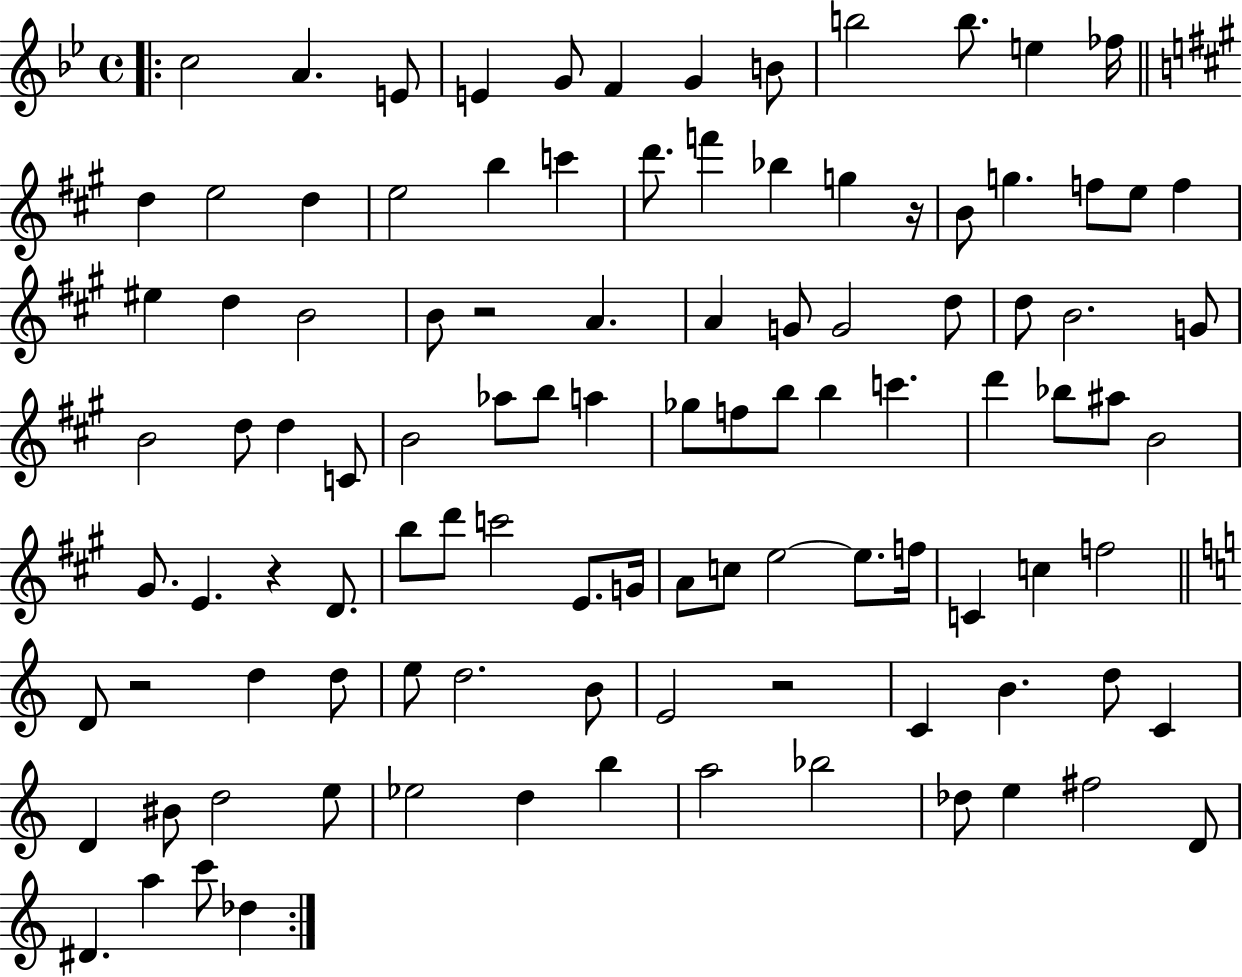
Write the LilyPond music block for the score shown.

{
  \clef treble
  \time 4/4
  \defaultTimeSignature
  \key bes \major
  \repeat volta 2 { \bar ".|:" c''2 a'4. e'8 | e'4 g'8 f'4 g'4 b'8 | b''2 b''8. e''4 fes''16 | \bar "||" \break \key a \major d''4 e''2 d''4 | e''2 b''4 c'''4 | d'''8. f'''4 bes''4 g''4 r16 | b'8 g''4. f''8 e''8 f''4 | \break eis''4 d''4 b'2 | b'8 r2 a'4. | a'4 g'8 g'2 d''8 | d''8 b'2. g'8 | \break b'2 d''8 d''4 c'8 | b'2 aes''8 b''8 a''4 | ges''8 f''8 b''8 b''4 c'''4. | d'''4 bes''8 ais''8 b'2 | \break gis'8. e'4. r4 d'8. | b''8 d'''8 c'''2 e'8. g'16 | a'8 c''8 e''2~ e''8. f''16 | c'4 c''4 f''2 | \break \bar "||" \break \key a \minor d'8 r2 d''4 d''8 | e''8 d''2. b'8 | e'2 r2 | c'4 b'4. d''8 c'4 | \break d'4 bis'8 d''2 e''8 | ees''2 d''4 b''4 | a''2 bes''2 | des''8 e''4 fis''2 d'8 | \break dis'4. a''4 c'''8 des''4 | }
}